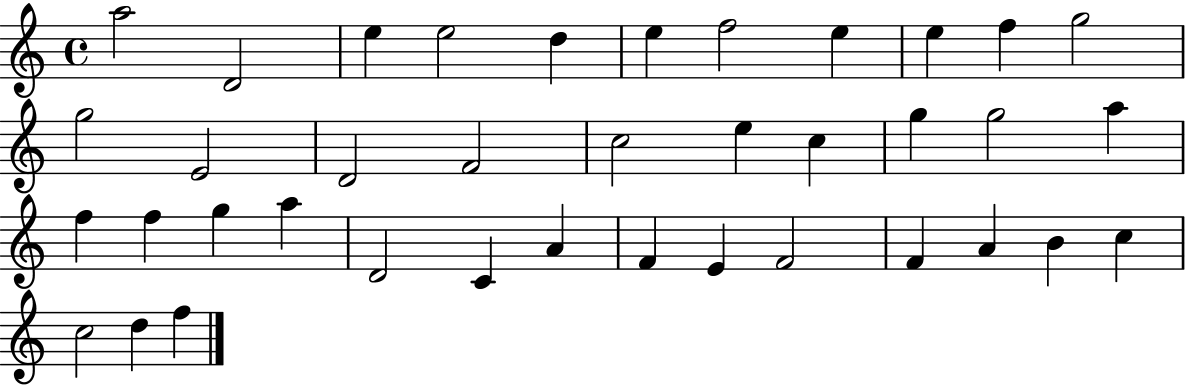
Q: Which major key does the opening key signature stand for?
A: C major